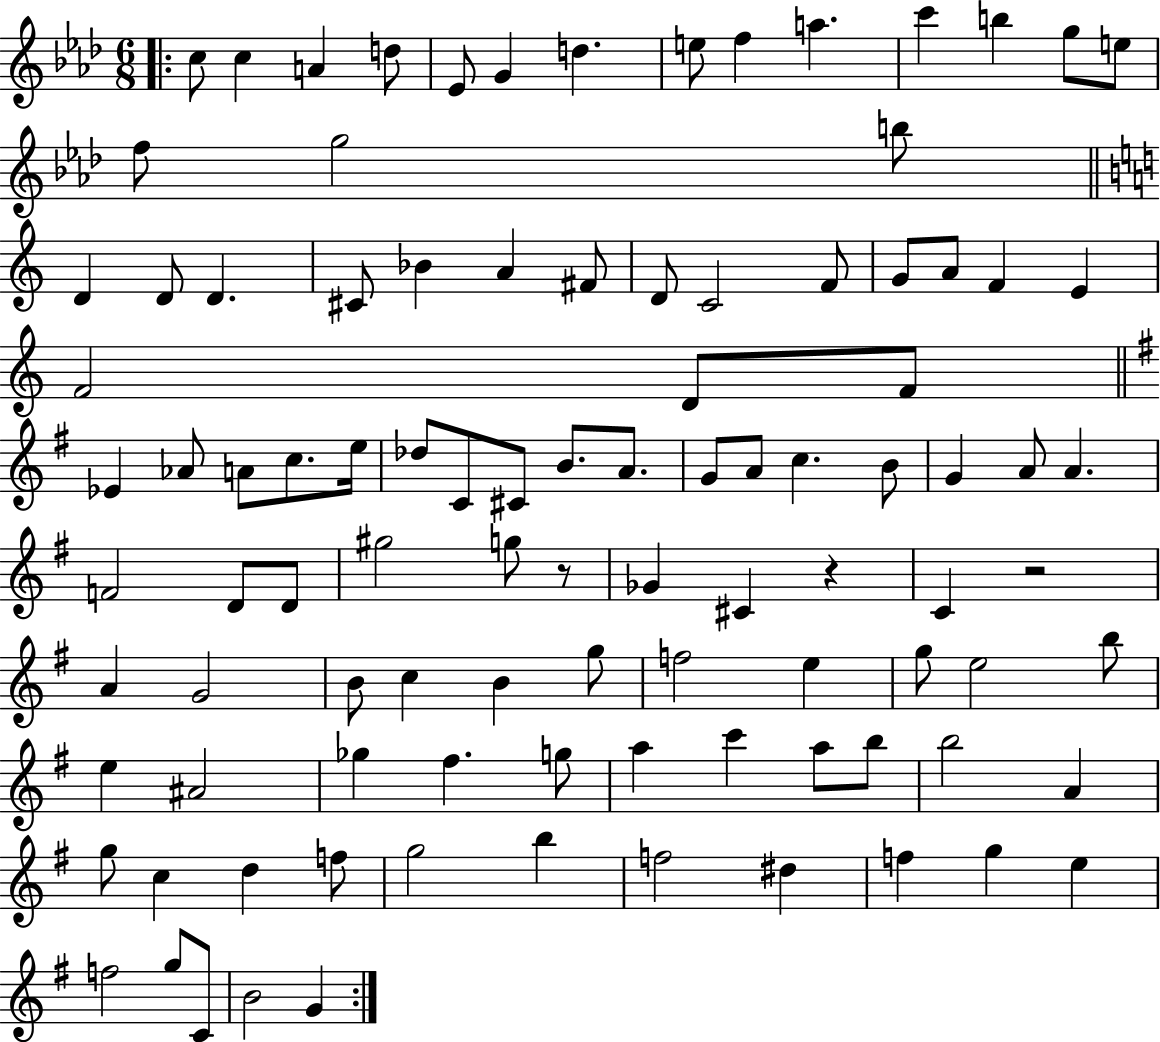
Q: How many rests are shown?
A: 3